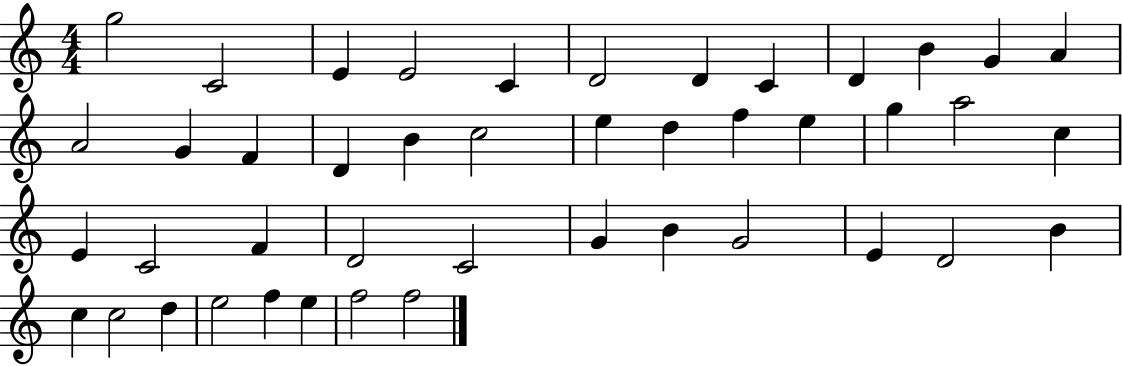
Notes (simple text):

G5/h C4/h E4/q E4/h C4/q D4/h D4/q C4/q D4/q B4/q G4/q A4/q A4/h G4/q F4/q D4/q B4/q C5/h E5/q D5/q F5/q E5/q G5/q A5/h C5/q E4/q C4/h F4/q D4/h C4/h G4/q B4/q G4/h E4/q D4/h B4/q C5/q C5/h D5/q E5/h F5/q E5/q F5/h F5/h